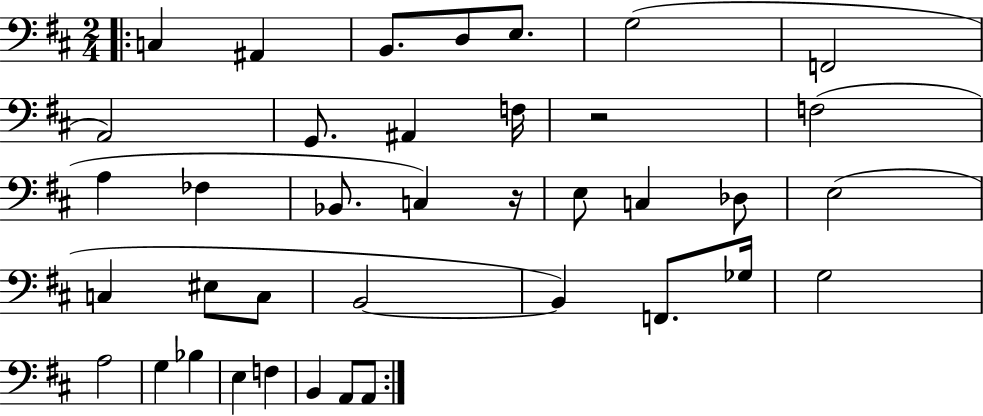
C3/q A#2/q B2/e. D3/e E3/e. G3/h F2/h A2/h G2/e. A#2/q F3/s R/h F3/h A3/q Fb3/q Bb2/e. C3/q R/s E3/e C3/q Db3/e E3/h C3/q E#3/e C3/e B2/h B2/q F2/e. Gb3/s G3/h A3/h G3/q Bb3/q E3/q F3/q B2/q A2/e A2/e